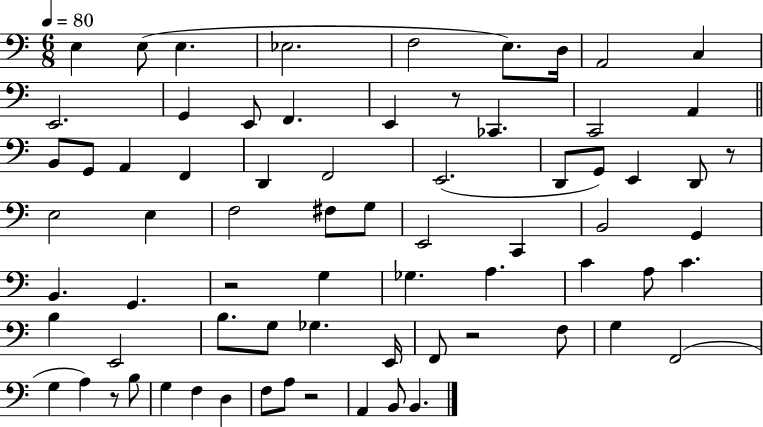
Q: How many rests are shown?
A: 6